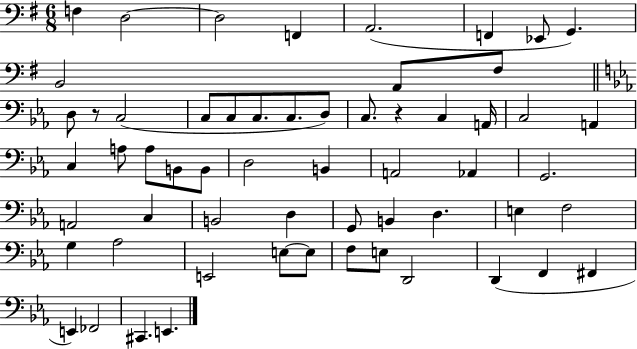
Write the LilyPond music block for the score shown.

{
  \clef bass
  \numericTimeSignature
  \time 6/8
  \key g \major
  f4 d2~ | d2 f,4 | a,2.( | f,4 ees,8 g,4.) | \break b,2 a,8 fis8 | \bar "||" \break \key ees \major d8 r8 c2( | c8 c8 c8. c8. d8) | c8. r4 c4 a,16 | c2 a,4 | \break c4 a8 a8 b,8 b,8 | d2 b,4 | a,2 aes,4 | g,2. | \break a,2 c4 | b,2 d4 | g,8 b,4 d4. | e4 f2 | \break g4 aes2 | e,2 e8~ e8 | f8 e8 d,2 | d,4( f,4 fis,4 | \break e,4) fes,2 | cis,4. e,4. | \bar "|."
}